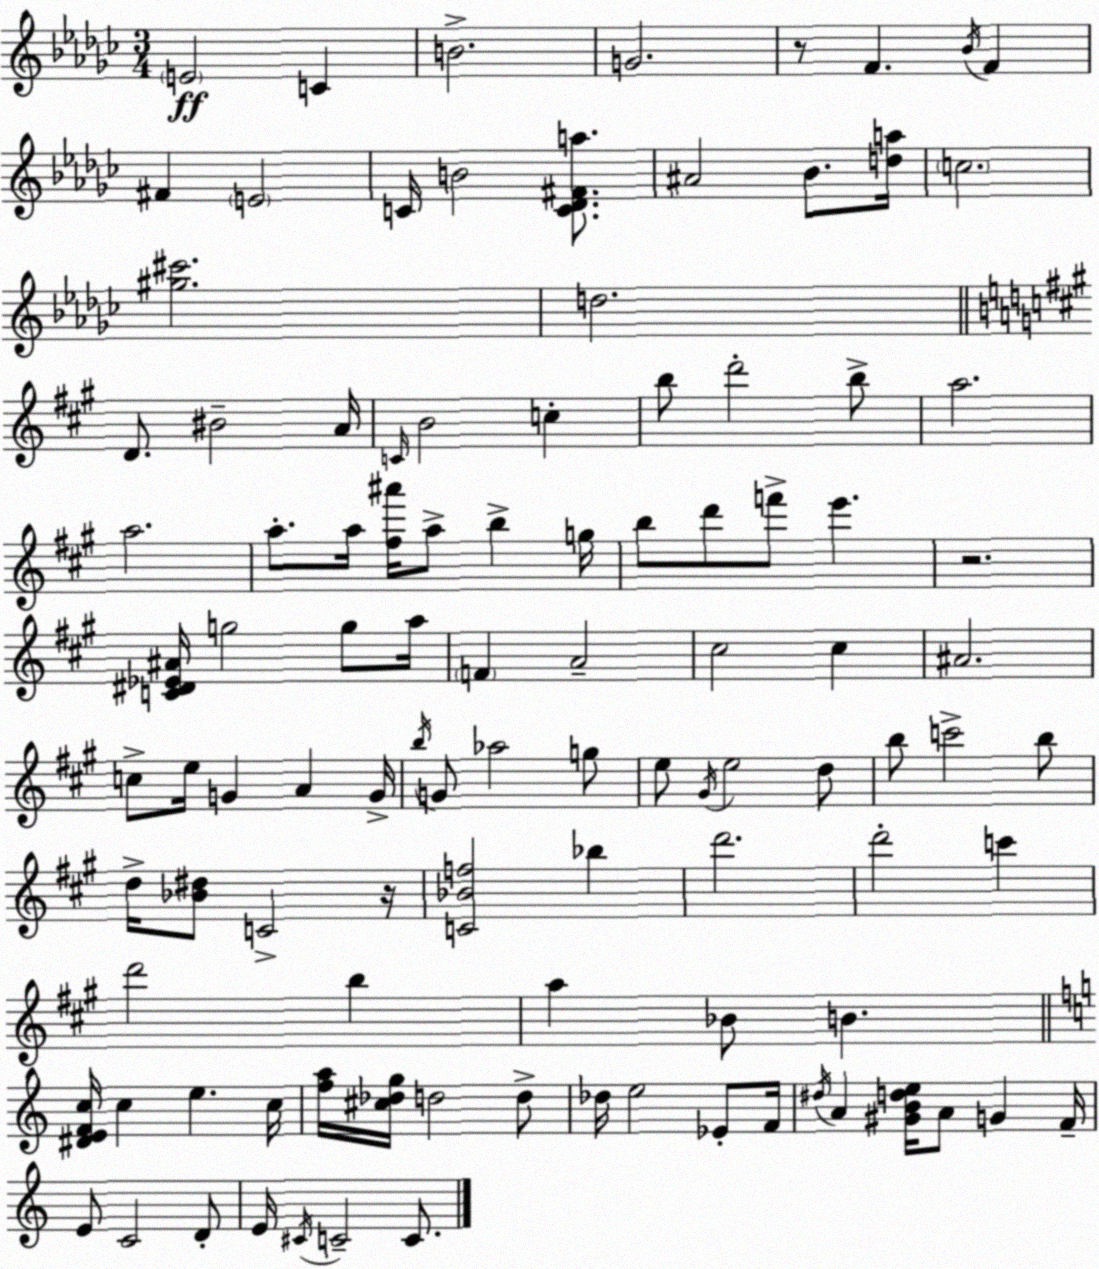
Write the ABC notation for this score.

X:1
T:
M:3/4
L:1/8
K:Ebm
!ff!=E4 =C2 | !accent!=B6 | =G6 | z F3 {/B/2} F2 |
^F2 =E4 | =C/2 =B4 [=CD^F=a]3/2 | ^A4 B3/2 [=d=a]/2 | =c6 |
[^g^c']6 | =d6 ||
K:A
D3/2 !tenuto!^B4 A/2 | {=C/2} B4 .=c2 | b .d'4 !accent!b | a6 |
a6 | .a3/2 a/2 [f^a']/2 !accent!=a !accent!b2 =g/2 | b d' !accent!=f' e'3 | z6 |
[=C^D_E^A]/2 =g4 =g =a/2 | =F2 !tenuto!A4 | c4 c2 | ^A6 |
!accent!=c e/2 =G2 A2 !accent!=G/2 | {/b/2} =G _a4 =g | e {/G/2} e4 d | b !accent!=c'4 b |
!accent!d/2 [_B^d] !accent!=C4 z/2 | [=C_B=f]4 _b2 | d'6 | .d'4 =c'2 |
d'4 b2 | a2 _B =B3 ||
K:Am
[^DEFc]/2 c2 e3 c/2 | [fa]/2 [^c_dg]/2 =d4 !accent!=d | _d/2 e4 ._E F/2 | {/^d/2} A2 [^GB=de]/2 A =G2 !tenuto!F/2 |
E C4 .D | E/2 {/^C/2} !tenuto!=C4 =C3/2 |]